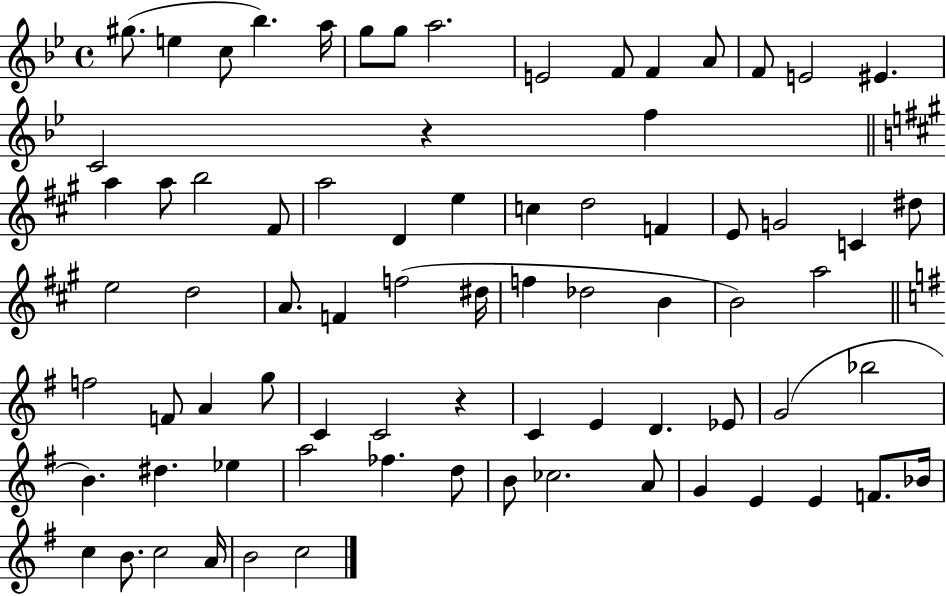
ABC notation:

X:1
T:
M:C
L:1/8
K:Bb
(^g3/2 =e2 c b3) a/2 | g g a6 | =E4 F F2 A | F =E4 ^E3 |
C4 z2 f2 ||
K:A
a2 a b4 F | a4 D2 e2 | =c2 d4 =F2 | E =G4 =C2 ^d |
e4 d4 | A3/2 =F2 (=f4 ^d/2 | =f2 _d4 B2 | B4) a4 ||
K:Em
=f4 =F A2 g | C2 C4 z2 | C2 E2 D3 _E | (G4 _b4 |
B3) ^d3 _e2 | a4 _f3 d | B _c6 A | G2 E2 E2 =F3/2 _B/2 |
c2 B3/2 c4 A/2 | B4 c4 |]